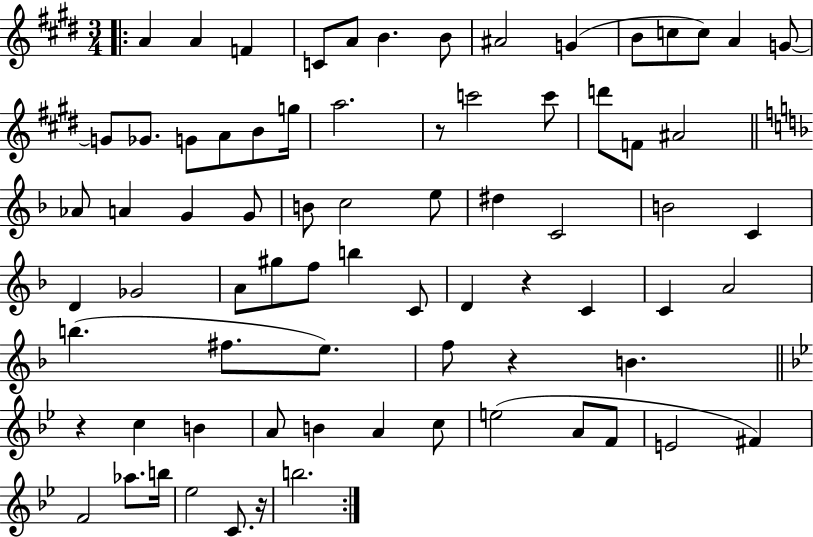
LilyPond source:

{
  \clef treble
  \numericTimeSignature
  \time 3/4
  \key e \major
  \repeat volta 2 { \bar ".|:" a'4 a'4 f'4 | c'8 a'8 b'4. b'8 | ais'2 g'4( | b'8 c''8 c''8) a'4 g'8~ | \break g'8 ges'8. g'8 a'8 b'8 g''16 | a''2. | r8 c'''2 c'''8 | d'''8 f'8 ais'2 | \break \bar "||" \break \key f \major aes'8 a'4 g'4 g'8 | b'8 c''2 e''8 | dis''4 c'2 | b'2 c'4 | \break d'4 ges'2 | a'8 gis''8 f''8 b''4 c'8 | d'4 r4 c'4 | c'4 a'2 | \break b''4.( fis''8. e''8.) | f''8 r4 b'4. | \bar "||" \break \key g \minor r4 c''4 b'4 | a'8 b'4 a'4 c''8 | e''2( a'8 f'8 | e'2 fis'4) | \break f'2 aes''8. b''16 | ees''2 c'8. r16 | b''2. | }
}